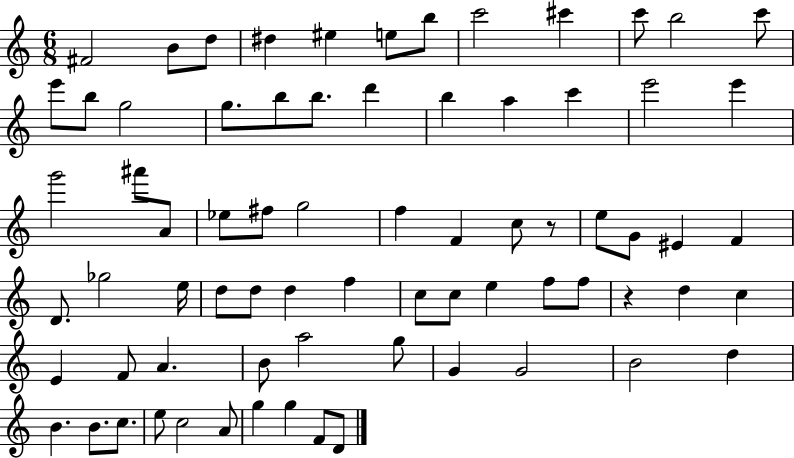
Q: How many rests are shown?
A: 2